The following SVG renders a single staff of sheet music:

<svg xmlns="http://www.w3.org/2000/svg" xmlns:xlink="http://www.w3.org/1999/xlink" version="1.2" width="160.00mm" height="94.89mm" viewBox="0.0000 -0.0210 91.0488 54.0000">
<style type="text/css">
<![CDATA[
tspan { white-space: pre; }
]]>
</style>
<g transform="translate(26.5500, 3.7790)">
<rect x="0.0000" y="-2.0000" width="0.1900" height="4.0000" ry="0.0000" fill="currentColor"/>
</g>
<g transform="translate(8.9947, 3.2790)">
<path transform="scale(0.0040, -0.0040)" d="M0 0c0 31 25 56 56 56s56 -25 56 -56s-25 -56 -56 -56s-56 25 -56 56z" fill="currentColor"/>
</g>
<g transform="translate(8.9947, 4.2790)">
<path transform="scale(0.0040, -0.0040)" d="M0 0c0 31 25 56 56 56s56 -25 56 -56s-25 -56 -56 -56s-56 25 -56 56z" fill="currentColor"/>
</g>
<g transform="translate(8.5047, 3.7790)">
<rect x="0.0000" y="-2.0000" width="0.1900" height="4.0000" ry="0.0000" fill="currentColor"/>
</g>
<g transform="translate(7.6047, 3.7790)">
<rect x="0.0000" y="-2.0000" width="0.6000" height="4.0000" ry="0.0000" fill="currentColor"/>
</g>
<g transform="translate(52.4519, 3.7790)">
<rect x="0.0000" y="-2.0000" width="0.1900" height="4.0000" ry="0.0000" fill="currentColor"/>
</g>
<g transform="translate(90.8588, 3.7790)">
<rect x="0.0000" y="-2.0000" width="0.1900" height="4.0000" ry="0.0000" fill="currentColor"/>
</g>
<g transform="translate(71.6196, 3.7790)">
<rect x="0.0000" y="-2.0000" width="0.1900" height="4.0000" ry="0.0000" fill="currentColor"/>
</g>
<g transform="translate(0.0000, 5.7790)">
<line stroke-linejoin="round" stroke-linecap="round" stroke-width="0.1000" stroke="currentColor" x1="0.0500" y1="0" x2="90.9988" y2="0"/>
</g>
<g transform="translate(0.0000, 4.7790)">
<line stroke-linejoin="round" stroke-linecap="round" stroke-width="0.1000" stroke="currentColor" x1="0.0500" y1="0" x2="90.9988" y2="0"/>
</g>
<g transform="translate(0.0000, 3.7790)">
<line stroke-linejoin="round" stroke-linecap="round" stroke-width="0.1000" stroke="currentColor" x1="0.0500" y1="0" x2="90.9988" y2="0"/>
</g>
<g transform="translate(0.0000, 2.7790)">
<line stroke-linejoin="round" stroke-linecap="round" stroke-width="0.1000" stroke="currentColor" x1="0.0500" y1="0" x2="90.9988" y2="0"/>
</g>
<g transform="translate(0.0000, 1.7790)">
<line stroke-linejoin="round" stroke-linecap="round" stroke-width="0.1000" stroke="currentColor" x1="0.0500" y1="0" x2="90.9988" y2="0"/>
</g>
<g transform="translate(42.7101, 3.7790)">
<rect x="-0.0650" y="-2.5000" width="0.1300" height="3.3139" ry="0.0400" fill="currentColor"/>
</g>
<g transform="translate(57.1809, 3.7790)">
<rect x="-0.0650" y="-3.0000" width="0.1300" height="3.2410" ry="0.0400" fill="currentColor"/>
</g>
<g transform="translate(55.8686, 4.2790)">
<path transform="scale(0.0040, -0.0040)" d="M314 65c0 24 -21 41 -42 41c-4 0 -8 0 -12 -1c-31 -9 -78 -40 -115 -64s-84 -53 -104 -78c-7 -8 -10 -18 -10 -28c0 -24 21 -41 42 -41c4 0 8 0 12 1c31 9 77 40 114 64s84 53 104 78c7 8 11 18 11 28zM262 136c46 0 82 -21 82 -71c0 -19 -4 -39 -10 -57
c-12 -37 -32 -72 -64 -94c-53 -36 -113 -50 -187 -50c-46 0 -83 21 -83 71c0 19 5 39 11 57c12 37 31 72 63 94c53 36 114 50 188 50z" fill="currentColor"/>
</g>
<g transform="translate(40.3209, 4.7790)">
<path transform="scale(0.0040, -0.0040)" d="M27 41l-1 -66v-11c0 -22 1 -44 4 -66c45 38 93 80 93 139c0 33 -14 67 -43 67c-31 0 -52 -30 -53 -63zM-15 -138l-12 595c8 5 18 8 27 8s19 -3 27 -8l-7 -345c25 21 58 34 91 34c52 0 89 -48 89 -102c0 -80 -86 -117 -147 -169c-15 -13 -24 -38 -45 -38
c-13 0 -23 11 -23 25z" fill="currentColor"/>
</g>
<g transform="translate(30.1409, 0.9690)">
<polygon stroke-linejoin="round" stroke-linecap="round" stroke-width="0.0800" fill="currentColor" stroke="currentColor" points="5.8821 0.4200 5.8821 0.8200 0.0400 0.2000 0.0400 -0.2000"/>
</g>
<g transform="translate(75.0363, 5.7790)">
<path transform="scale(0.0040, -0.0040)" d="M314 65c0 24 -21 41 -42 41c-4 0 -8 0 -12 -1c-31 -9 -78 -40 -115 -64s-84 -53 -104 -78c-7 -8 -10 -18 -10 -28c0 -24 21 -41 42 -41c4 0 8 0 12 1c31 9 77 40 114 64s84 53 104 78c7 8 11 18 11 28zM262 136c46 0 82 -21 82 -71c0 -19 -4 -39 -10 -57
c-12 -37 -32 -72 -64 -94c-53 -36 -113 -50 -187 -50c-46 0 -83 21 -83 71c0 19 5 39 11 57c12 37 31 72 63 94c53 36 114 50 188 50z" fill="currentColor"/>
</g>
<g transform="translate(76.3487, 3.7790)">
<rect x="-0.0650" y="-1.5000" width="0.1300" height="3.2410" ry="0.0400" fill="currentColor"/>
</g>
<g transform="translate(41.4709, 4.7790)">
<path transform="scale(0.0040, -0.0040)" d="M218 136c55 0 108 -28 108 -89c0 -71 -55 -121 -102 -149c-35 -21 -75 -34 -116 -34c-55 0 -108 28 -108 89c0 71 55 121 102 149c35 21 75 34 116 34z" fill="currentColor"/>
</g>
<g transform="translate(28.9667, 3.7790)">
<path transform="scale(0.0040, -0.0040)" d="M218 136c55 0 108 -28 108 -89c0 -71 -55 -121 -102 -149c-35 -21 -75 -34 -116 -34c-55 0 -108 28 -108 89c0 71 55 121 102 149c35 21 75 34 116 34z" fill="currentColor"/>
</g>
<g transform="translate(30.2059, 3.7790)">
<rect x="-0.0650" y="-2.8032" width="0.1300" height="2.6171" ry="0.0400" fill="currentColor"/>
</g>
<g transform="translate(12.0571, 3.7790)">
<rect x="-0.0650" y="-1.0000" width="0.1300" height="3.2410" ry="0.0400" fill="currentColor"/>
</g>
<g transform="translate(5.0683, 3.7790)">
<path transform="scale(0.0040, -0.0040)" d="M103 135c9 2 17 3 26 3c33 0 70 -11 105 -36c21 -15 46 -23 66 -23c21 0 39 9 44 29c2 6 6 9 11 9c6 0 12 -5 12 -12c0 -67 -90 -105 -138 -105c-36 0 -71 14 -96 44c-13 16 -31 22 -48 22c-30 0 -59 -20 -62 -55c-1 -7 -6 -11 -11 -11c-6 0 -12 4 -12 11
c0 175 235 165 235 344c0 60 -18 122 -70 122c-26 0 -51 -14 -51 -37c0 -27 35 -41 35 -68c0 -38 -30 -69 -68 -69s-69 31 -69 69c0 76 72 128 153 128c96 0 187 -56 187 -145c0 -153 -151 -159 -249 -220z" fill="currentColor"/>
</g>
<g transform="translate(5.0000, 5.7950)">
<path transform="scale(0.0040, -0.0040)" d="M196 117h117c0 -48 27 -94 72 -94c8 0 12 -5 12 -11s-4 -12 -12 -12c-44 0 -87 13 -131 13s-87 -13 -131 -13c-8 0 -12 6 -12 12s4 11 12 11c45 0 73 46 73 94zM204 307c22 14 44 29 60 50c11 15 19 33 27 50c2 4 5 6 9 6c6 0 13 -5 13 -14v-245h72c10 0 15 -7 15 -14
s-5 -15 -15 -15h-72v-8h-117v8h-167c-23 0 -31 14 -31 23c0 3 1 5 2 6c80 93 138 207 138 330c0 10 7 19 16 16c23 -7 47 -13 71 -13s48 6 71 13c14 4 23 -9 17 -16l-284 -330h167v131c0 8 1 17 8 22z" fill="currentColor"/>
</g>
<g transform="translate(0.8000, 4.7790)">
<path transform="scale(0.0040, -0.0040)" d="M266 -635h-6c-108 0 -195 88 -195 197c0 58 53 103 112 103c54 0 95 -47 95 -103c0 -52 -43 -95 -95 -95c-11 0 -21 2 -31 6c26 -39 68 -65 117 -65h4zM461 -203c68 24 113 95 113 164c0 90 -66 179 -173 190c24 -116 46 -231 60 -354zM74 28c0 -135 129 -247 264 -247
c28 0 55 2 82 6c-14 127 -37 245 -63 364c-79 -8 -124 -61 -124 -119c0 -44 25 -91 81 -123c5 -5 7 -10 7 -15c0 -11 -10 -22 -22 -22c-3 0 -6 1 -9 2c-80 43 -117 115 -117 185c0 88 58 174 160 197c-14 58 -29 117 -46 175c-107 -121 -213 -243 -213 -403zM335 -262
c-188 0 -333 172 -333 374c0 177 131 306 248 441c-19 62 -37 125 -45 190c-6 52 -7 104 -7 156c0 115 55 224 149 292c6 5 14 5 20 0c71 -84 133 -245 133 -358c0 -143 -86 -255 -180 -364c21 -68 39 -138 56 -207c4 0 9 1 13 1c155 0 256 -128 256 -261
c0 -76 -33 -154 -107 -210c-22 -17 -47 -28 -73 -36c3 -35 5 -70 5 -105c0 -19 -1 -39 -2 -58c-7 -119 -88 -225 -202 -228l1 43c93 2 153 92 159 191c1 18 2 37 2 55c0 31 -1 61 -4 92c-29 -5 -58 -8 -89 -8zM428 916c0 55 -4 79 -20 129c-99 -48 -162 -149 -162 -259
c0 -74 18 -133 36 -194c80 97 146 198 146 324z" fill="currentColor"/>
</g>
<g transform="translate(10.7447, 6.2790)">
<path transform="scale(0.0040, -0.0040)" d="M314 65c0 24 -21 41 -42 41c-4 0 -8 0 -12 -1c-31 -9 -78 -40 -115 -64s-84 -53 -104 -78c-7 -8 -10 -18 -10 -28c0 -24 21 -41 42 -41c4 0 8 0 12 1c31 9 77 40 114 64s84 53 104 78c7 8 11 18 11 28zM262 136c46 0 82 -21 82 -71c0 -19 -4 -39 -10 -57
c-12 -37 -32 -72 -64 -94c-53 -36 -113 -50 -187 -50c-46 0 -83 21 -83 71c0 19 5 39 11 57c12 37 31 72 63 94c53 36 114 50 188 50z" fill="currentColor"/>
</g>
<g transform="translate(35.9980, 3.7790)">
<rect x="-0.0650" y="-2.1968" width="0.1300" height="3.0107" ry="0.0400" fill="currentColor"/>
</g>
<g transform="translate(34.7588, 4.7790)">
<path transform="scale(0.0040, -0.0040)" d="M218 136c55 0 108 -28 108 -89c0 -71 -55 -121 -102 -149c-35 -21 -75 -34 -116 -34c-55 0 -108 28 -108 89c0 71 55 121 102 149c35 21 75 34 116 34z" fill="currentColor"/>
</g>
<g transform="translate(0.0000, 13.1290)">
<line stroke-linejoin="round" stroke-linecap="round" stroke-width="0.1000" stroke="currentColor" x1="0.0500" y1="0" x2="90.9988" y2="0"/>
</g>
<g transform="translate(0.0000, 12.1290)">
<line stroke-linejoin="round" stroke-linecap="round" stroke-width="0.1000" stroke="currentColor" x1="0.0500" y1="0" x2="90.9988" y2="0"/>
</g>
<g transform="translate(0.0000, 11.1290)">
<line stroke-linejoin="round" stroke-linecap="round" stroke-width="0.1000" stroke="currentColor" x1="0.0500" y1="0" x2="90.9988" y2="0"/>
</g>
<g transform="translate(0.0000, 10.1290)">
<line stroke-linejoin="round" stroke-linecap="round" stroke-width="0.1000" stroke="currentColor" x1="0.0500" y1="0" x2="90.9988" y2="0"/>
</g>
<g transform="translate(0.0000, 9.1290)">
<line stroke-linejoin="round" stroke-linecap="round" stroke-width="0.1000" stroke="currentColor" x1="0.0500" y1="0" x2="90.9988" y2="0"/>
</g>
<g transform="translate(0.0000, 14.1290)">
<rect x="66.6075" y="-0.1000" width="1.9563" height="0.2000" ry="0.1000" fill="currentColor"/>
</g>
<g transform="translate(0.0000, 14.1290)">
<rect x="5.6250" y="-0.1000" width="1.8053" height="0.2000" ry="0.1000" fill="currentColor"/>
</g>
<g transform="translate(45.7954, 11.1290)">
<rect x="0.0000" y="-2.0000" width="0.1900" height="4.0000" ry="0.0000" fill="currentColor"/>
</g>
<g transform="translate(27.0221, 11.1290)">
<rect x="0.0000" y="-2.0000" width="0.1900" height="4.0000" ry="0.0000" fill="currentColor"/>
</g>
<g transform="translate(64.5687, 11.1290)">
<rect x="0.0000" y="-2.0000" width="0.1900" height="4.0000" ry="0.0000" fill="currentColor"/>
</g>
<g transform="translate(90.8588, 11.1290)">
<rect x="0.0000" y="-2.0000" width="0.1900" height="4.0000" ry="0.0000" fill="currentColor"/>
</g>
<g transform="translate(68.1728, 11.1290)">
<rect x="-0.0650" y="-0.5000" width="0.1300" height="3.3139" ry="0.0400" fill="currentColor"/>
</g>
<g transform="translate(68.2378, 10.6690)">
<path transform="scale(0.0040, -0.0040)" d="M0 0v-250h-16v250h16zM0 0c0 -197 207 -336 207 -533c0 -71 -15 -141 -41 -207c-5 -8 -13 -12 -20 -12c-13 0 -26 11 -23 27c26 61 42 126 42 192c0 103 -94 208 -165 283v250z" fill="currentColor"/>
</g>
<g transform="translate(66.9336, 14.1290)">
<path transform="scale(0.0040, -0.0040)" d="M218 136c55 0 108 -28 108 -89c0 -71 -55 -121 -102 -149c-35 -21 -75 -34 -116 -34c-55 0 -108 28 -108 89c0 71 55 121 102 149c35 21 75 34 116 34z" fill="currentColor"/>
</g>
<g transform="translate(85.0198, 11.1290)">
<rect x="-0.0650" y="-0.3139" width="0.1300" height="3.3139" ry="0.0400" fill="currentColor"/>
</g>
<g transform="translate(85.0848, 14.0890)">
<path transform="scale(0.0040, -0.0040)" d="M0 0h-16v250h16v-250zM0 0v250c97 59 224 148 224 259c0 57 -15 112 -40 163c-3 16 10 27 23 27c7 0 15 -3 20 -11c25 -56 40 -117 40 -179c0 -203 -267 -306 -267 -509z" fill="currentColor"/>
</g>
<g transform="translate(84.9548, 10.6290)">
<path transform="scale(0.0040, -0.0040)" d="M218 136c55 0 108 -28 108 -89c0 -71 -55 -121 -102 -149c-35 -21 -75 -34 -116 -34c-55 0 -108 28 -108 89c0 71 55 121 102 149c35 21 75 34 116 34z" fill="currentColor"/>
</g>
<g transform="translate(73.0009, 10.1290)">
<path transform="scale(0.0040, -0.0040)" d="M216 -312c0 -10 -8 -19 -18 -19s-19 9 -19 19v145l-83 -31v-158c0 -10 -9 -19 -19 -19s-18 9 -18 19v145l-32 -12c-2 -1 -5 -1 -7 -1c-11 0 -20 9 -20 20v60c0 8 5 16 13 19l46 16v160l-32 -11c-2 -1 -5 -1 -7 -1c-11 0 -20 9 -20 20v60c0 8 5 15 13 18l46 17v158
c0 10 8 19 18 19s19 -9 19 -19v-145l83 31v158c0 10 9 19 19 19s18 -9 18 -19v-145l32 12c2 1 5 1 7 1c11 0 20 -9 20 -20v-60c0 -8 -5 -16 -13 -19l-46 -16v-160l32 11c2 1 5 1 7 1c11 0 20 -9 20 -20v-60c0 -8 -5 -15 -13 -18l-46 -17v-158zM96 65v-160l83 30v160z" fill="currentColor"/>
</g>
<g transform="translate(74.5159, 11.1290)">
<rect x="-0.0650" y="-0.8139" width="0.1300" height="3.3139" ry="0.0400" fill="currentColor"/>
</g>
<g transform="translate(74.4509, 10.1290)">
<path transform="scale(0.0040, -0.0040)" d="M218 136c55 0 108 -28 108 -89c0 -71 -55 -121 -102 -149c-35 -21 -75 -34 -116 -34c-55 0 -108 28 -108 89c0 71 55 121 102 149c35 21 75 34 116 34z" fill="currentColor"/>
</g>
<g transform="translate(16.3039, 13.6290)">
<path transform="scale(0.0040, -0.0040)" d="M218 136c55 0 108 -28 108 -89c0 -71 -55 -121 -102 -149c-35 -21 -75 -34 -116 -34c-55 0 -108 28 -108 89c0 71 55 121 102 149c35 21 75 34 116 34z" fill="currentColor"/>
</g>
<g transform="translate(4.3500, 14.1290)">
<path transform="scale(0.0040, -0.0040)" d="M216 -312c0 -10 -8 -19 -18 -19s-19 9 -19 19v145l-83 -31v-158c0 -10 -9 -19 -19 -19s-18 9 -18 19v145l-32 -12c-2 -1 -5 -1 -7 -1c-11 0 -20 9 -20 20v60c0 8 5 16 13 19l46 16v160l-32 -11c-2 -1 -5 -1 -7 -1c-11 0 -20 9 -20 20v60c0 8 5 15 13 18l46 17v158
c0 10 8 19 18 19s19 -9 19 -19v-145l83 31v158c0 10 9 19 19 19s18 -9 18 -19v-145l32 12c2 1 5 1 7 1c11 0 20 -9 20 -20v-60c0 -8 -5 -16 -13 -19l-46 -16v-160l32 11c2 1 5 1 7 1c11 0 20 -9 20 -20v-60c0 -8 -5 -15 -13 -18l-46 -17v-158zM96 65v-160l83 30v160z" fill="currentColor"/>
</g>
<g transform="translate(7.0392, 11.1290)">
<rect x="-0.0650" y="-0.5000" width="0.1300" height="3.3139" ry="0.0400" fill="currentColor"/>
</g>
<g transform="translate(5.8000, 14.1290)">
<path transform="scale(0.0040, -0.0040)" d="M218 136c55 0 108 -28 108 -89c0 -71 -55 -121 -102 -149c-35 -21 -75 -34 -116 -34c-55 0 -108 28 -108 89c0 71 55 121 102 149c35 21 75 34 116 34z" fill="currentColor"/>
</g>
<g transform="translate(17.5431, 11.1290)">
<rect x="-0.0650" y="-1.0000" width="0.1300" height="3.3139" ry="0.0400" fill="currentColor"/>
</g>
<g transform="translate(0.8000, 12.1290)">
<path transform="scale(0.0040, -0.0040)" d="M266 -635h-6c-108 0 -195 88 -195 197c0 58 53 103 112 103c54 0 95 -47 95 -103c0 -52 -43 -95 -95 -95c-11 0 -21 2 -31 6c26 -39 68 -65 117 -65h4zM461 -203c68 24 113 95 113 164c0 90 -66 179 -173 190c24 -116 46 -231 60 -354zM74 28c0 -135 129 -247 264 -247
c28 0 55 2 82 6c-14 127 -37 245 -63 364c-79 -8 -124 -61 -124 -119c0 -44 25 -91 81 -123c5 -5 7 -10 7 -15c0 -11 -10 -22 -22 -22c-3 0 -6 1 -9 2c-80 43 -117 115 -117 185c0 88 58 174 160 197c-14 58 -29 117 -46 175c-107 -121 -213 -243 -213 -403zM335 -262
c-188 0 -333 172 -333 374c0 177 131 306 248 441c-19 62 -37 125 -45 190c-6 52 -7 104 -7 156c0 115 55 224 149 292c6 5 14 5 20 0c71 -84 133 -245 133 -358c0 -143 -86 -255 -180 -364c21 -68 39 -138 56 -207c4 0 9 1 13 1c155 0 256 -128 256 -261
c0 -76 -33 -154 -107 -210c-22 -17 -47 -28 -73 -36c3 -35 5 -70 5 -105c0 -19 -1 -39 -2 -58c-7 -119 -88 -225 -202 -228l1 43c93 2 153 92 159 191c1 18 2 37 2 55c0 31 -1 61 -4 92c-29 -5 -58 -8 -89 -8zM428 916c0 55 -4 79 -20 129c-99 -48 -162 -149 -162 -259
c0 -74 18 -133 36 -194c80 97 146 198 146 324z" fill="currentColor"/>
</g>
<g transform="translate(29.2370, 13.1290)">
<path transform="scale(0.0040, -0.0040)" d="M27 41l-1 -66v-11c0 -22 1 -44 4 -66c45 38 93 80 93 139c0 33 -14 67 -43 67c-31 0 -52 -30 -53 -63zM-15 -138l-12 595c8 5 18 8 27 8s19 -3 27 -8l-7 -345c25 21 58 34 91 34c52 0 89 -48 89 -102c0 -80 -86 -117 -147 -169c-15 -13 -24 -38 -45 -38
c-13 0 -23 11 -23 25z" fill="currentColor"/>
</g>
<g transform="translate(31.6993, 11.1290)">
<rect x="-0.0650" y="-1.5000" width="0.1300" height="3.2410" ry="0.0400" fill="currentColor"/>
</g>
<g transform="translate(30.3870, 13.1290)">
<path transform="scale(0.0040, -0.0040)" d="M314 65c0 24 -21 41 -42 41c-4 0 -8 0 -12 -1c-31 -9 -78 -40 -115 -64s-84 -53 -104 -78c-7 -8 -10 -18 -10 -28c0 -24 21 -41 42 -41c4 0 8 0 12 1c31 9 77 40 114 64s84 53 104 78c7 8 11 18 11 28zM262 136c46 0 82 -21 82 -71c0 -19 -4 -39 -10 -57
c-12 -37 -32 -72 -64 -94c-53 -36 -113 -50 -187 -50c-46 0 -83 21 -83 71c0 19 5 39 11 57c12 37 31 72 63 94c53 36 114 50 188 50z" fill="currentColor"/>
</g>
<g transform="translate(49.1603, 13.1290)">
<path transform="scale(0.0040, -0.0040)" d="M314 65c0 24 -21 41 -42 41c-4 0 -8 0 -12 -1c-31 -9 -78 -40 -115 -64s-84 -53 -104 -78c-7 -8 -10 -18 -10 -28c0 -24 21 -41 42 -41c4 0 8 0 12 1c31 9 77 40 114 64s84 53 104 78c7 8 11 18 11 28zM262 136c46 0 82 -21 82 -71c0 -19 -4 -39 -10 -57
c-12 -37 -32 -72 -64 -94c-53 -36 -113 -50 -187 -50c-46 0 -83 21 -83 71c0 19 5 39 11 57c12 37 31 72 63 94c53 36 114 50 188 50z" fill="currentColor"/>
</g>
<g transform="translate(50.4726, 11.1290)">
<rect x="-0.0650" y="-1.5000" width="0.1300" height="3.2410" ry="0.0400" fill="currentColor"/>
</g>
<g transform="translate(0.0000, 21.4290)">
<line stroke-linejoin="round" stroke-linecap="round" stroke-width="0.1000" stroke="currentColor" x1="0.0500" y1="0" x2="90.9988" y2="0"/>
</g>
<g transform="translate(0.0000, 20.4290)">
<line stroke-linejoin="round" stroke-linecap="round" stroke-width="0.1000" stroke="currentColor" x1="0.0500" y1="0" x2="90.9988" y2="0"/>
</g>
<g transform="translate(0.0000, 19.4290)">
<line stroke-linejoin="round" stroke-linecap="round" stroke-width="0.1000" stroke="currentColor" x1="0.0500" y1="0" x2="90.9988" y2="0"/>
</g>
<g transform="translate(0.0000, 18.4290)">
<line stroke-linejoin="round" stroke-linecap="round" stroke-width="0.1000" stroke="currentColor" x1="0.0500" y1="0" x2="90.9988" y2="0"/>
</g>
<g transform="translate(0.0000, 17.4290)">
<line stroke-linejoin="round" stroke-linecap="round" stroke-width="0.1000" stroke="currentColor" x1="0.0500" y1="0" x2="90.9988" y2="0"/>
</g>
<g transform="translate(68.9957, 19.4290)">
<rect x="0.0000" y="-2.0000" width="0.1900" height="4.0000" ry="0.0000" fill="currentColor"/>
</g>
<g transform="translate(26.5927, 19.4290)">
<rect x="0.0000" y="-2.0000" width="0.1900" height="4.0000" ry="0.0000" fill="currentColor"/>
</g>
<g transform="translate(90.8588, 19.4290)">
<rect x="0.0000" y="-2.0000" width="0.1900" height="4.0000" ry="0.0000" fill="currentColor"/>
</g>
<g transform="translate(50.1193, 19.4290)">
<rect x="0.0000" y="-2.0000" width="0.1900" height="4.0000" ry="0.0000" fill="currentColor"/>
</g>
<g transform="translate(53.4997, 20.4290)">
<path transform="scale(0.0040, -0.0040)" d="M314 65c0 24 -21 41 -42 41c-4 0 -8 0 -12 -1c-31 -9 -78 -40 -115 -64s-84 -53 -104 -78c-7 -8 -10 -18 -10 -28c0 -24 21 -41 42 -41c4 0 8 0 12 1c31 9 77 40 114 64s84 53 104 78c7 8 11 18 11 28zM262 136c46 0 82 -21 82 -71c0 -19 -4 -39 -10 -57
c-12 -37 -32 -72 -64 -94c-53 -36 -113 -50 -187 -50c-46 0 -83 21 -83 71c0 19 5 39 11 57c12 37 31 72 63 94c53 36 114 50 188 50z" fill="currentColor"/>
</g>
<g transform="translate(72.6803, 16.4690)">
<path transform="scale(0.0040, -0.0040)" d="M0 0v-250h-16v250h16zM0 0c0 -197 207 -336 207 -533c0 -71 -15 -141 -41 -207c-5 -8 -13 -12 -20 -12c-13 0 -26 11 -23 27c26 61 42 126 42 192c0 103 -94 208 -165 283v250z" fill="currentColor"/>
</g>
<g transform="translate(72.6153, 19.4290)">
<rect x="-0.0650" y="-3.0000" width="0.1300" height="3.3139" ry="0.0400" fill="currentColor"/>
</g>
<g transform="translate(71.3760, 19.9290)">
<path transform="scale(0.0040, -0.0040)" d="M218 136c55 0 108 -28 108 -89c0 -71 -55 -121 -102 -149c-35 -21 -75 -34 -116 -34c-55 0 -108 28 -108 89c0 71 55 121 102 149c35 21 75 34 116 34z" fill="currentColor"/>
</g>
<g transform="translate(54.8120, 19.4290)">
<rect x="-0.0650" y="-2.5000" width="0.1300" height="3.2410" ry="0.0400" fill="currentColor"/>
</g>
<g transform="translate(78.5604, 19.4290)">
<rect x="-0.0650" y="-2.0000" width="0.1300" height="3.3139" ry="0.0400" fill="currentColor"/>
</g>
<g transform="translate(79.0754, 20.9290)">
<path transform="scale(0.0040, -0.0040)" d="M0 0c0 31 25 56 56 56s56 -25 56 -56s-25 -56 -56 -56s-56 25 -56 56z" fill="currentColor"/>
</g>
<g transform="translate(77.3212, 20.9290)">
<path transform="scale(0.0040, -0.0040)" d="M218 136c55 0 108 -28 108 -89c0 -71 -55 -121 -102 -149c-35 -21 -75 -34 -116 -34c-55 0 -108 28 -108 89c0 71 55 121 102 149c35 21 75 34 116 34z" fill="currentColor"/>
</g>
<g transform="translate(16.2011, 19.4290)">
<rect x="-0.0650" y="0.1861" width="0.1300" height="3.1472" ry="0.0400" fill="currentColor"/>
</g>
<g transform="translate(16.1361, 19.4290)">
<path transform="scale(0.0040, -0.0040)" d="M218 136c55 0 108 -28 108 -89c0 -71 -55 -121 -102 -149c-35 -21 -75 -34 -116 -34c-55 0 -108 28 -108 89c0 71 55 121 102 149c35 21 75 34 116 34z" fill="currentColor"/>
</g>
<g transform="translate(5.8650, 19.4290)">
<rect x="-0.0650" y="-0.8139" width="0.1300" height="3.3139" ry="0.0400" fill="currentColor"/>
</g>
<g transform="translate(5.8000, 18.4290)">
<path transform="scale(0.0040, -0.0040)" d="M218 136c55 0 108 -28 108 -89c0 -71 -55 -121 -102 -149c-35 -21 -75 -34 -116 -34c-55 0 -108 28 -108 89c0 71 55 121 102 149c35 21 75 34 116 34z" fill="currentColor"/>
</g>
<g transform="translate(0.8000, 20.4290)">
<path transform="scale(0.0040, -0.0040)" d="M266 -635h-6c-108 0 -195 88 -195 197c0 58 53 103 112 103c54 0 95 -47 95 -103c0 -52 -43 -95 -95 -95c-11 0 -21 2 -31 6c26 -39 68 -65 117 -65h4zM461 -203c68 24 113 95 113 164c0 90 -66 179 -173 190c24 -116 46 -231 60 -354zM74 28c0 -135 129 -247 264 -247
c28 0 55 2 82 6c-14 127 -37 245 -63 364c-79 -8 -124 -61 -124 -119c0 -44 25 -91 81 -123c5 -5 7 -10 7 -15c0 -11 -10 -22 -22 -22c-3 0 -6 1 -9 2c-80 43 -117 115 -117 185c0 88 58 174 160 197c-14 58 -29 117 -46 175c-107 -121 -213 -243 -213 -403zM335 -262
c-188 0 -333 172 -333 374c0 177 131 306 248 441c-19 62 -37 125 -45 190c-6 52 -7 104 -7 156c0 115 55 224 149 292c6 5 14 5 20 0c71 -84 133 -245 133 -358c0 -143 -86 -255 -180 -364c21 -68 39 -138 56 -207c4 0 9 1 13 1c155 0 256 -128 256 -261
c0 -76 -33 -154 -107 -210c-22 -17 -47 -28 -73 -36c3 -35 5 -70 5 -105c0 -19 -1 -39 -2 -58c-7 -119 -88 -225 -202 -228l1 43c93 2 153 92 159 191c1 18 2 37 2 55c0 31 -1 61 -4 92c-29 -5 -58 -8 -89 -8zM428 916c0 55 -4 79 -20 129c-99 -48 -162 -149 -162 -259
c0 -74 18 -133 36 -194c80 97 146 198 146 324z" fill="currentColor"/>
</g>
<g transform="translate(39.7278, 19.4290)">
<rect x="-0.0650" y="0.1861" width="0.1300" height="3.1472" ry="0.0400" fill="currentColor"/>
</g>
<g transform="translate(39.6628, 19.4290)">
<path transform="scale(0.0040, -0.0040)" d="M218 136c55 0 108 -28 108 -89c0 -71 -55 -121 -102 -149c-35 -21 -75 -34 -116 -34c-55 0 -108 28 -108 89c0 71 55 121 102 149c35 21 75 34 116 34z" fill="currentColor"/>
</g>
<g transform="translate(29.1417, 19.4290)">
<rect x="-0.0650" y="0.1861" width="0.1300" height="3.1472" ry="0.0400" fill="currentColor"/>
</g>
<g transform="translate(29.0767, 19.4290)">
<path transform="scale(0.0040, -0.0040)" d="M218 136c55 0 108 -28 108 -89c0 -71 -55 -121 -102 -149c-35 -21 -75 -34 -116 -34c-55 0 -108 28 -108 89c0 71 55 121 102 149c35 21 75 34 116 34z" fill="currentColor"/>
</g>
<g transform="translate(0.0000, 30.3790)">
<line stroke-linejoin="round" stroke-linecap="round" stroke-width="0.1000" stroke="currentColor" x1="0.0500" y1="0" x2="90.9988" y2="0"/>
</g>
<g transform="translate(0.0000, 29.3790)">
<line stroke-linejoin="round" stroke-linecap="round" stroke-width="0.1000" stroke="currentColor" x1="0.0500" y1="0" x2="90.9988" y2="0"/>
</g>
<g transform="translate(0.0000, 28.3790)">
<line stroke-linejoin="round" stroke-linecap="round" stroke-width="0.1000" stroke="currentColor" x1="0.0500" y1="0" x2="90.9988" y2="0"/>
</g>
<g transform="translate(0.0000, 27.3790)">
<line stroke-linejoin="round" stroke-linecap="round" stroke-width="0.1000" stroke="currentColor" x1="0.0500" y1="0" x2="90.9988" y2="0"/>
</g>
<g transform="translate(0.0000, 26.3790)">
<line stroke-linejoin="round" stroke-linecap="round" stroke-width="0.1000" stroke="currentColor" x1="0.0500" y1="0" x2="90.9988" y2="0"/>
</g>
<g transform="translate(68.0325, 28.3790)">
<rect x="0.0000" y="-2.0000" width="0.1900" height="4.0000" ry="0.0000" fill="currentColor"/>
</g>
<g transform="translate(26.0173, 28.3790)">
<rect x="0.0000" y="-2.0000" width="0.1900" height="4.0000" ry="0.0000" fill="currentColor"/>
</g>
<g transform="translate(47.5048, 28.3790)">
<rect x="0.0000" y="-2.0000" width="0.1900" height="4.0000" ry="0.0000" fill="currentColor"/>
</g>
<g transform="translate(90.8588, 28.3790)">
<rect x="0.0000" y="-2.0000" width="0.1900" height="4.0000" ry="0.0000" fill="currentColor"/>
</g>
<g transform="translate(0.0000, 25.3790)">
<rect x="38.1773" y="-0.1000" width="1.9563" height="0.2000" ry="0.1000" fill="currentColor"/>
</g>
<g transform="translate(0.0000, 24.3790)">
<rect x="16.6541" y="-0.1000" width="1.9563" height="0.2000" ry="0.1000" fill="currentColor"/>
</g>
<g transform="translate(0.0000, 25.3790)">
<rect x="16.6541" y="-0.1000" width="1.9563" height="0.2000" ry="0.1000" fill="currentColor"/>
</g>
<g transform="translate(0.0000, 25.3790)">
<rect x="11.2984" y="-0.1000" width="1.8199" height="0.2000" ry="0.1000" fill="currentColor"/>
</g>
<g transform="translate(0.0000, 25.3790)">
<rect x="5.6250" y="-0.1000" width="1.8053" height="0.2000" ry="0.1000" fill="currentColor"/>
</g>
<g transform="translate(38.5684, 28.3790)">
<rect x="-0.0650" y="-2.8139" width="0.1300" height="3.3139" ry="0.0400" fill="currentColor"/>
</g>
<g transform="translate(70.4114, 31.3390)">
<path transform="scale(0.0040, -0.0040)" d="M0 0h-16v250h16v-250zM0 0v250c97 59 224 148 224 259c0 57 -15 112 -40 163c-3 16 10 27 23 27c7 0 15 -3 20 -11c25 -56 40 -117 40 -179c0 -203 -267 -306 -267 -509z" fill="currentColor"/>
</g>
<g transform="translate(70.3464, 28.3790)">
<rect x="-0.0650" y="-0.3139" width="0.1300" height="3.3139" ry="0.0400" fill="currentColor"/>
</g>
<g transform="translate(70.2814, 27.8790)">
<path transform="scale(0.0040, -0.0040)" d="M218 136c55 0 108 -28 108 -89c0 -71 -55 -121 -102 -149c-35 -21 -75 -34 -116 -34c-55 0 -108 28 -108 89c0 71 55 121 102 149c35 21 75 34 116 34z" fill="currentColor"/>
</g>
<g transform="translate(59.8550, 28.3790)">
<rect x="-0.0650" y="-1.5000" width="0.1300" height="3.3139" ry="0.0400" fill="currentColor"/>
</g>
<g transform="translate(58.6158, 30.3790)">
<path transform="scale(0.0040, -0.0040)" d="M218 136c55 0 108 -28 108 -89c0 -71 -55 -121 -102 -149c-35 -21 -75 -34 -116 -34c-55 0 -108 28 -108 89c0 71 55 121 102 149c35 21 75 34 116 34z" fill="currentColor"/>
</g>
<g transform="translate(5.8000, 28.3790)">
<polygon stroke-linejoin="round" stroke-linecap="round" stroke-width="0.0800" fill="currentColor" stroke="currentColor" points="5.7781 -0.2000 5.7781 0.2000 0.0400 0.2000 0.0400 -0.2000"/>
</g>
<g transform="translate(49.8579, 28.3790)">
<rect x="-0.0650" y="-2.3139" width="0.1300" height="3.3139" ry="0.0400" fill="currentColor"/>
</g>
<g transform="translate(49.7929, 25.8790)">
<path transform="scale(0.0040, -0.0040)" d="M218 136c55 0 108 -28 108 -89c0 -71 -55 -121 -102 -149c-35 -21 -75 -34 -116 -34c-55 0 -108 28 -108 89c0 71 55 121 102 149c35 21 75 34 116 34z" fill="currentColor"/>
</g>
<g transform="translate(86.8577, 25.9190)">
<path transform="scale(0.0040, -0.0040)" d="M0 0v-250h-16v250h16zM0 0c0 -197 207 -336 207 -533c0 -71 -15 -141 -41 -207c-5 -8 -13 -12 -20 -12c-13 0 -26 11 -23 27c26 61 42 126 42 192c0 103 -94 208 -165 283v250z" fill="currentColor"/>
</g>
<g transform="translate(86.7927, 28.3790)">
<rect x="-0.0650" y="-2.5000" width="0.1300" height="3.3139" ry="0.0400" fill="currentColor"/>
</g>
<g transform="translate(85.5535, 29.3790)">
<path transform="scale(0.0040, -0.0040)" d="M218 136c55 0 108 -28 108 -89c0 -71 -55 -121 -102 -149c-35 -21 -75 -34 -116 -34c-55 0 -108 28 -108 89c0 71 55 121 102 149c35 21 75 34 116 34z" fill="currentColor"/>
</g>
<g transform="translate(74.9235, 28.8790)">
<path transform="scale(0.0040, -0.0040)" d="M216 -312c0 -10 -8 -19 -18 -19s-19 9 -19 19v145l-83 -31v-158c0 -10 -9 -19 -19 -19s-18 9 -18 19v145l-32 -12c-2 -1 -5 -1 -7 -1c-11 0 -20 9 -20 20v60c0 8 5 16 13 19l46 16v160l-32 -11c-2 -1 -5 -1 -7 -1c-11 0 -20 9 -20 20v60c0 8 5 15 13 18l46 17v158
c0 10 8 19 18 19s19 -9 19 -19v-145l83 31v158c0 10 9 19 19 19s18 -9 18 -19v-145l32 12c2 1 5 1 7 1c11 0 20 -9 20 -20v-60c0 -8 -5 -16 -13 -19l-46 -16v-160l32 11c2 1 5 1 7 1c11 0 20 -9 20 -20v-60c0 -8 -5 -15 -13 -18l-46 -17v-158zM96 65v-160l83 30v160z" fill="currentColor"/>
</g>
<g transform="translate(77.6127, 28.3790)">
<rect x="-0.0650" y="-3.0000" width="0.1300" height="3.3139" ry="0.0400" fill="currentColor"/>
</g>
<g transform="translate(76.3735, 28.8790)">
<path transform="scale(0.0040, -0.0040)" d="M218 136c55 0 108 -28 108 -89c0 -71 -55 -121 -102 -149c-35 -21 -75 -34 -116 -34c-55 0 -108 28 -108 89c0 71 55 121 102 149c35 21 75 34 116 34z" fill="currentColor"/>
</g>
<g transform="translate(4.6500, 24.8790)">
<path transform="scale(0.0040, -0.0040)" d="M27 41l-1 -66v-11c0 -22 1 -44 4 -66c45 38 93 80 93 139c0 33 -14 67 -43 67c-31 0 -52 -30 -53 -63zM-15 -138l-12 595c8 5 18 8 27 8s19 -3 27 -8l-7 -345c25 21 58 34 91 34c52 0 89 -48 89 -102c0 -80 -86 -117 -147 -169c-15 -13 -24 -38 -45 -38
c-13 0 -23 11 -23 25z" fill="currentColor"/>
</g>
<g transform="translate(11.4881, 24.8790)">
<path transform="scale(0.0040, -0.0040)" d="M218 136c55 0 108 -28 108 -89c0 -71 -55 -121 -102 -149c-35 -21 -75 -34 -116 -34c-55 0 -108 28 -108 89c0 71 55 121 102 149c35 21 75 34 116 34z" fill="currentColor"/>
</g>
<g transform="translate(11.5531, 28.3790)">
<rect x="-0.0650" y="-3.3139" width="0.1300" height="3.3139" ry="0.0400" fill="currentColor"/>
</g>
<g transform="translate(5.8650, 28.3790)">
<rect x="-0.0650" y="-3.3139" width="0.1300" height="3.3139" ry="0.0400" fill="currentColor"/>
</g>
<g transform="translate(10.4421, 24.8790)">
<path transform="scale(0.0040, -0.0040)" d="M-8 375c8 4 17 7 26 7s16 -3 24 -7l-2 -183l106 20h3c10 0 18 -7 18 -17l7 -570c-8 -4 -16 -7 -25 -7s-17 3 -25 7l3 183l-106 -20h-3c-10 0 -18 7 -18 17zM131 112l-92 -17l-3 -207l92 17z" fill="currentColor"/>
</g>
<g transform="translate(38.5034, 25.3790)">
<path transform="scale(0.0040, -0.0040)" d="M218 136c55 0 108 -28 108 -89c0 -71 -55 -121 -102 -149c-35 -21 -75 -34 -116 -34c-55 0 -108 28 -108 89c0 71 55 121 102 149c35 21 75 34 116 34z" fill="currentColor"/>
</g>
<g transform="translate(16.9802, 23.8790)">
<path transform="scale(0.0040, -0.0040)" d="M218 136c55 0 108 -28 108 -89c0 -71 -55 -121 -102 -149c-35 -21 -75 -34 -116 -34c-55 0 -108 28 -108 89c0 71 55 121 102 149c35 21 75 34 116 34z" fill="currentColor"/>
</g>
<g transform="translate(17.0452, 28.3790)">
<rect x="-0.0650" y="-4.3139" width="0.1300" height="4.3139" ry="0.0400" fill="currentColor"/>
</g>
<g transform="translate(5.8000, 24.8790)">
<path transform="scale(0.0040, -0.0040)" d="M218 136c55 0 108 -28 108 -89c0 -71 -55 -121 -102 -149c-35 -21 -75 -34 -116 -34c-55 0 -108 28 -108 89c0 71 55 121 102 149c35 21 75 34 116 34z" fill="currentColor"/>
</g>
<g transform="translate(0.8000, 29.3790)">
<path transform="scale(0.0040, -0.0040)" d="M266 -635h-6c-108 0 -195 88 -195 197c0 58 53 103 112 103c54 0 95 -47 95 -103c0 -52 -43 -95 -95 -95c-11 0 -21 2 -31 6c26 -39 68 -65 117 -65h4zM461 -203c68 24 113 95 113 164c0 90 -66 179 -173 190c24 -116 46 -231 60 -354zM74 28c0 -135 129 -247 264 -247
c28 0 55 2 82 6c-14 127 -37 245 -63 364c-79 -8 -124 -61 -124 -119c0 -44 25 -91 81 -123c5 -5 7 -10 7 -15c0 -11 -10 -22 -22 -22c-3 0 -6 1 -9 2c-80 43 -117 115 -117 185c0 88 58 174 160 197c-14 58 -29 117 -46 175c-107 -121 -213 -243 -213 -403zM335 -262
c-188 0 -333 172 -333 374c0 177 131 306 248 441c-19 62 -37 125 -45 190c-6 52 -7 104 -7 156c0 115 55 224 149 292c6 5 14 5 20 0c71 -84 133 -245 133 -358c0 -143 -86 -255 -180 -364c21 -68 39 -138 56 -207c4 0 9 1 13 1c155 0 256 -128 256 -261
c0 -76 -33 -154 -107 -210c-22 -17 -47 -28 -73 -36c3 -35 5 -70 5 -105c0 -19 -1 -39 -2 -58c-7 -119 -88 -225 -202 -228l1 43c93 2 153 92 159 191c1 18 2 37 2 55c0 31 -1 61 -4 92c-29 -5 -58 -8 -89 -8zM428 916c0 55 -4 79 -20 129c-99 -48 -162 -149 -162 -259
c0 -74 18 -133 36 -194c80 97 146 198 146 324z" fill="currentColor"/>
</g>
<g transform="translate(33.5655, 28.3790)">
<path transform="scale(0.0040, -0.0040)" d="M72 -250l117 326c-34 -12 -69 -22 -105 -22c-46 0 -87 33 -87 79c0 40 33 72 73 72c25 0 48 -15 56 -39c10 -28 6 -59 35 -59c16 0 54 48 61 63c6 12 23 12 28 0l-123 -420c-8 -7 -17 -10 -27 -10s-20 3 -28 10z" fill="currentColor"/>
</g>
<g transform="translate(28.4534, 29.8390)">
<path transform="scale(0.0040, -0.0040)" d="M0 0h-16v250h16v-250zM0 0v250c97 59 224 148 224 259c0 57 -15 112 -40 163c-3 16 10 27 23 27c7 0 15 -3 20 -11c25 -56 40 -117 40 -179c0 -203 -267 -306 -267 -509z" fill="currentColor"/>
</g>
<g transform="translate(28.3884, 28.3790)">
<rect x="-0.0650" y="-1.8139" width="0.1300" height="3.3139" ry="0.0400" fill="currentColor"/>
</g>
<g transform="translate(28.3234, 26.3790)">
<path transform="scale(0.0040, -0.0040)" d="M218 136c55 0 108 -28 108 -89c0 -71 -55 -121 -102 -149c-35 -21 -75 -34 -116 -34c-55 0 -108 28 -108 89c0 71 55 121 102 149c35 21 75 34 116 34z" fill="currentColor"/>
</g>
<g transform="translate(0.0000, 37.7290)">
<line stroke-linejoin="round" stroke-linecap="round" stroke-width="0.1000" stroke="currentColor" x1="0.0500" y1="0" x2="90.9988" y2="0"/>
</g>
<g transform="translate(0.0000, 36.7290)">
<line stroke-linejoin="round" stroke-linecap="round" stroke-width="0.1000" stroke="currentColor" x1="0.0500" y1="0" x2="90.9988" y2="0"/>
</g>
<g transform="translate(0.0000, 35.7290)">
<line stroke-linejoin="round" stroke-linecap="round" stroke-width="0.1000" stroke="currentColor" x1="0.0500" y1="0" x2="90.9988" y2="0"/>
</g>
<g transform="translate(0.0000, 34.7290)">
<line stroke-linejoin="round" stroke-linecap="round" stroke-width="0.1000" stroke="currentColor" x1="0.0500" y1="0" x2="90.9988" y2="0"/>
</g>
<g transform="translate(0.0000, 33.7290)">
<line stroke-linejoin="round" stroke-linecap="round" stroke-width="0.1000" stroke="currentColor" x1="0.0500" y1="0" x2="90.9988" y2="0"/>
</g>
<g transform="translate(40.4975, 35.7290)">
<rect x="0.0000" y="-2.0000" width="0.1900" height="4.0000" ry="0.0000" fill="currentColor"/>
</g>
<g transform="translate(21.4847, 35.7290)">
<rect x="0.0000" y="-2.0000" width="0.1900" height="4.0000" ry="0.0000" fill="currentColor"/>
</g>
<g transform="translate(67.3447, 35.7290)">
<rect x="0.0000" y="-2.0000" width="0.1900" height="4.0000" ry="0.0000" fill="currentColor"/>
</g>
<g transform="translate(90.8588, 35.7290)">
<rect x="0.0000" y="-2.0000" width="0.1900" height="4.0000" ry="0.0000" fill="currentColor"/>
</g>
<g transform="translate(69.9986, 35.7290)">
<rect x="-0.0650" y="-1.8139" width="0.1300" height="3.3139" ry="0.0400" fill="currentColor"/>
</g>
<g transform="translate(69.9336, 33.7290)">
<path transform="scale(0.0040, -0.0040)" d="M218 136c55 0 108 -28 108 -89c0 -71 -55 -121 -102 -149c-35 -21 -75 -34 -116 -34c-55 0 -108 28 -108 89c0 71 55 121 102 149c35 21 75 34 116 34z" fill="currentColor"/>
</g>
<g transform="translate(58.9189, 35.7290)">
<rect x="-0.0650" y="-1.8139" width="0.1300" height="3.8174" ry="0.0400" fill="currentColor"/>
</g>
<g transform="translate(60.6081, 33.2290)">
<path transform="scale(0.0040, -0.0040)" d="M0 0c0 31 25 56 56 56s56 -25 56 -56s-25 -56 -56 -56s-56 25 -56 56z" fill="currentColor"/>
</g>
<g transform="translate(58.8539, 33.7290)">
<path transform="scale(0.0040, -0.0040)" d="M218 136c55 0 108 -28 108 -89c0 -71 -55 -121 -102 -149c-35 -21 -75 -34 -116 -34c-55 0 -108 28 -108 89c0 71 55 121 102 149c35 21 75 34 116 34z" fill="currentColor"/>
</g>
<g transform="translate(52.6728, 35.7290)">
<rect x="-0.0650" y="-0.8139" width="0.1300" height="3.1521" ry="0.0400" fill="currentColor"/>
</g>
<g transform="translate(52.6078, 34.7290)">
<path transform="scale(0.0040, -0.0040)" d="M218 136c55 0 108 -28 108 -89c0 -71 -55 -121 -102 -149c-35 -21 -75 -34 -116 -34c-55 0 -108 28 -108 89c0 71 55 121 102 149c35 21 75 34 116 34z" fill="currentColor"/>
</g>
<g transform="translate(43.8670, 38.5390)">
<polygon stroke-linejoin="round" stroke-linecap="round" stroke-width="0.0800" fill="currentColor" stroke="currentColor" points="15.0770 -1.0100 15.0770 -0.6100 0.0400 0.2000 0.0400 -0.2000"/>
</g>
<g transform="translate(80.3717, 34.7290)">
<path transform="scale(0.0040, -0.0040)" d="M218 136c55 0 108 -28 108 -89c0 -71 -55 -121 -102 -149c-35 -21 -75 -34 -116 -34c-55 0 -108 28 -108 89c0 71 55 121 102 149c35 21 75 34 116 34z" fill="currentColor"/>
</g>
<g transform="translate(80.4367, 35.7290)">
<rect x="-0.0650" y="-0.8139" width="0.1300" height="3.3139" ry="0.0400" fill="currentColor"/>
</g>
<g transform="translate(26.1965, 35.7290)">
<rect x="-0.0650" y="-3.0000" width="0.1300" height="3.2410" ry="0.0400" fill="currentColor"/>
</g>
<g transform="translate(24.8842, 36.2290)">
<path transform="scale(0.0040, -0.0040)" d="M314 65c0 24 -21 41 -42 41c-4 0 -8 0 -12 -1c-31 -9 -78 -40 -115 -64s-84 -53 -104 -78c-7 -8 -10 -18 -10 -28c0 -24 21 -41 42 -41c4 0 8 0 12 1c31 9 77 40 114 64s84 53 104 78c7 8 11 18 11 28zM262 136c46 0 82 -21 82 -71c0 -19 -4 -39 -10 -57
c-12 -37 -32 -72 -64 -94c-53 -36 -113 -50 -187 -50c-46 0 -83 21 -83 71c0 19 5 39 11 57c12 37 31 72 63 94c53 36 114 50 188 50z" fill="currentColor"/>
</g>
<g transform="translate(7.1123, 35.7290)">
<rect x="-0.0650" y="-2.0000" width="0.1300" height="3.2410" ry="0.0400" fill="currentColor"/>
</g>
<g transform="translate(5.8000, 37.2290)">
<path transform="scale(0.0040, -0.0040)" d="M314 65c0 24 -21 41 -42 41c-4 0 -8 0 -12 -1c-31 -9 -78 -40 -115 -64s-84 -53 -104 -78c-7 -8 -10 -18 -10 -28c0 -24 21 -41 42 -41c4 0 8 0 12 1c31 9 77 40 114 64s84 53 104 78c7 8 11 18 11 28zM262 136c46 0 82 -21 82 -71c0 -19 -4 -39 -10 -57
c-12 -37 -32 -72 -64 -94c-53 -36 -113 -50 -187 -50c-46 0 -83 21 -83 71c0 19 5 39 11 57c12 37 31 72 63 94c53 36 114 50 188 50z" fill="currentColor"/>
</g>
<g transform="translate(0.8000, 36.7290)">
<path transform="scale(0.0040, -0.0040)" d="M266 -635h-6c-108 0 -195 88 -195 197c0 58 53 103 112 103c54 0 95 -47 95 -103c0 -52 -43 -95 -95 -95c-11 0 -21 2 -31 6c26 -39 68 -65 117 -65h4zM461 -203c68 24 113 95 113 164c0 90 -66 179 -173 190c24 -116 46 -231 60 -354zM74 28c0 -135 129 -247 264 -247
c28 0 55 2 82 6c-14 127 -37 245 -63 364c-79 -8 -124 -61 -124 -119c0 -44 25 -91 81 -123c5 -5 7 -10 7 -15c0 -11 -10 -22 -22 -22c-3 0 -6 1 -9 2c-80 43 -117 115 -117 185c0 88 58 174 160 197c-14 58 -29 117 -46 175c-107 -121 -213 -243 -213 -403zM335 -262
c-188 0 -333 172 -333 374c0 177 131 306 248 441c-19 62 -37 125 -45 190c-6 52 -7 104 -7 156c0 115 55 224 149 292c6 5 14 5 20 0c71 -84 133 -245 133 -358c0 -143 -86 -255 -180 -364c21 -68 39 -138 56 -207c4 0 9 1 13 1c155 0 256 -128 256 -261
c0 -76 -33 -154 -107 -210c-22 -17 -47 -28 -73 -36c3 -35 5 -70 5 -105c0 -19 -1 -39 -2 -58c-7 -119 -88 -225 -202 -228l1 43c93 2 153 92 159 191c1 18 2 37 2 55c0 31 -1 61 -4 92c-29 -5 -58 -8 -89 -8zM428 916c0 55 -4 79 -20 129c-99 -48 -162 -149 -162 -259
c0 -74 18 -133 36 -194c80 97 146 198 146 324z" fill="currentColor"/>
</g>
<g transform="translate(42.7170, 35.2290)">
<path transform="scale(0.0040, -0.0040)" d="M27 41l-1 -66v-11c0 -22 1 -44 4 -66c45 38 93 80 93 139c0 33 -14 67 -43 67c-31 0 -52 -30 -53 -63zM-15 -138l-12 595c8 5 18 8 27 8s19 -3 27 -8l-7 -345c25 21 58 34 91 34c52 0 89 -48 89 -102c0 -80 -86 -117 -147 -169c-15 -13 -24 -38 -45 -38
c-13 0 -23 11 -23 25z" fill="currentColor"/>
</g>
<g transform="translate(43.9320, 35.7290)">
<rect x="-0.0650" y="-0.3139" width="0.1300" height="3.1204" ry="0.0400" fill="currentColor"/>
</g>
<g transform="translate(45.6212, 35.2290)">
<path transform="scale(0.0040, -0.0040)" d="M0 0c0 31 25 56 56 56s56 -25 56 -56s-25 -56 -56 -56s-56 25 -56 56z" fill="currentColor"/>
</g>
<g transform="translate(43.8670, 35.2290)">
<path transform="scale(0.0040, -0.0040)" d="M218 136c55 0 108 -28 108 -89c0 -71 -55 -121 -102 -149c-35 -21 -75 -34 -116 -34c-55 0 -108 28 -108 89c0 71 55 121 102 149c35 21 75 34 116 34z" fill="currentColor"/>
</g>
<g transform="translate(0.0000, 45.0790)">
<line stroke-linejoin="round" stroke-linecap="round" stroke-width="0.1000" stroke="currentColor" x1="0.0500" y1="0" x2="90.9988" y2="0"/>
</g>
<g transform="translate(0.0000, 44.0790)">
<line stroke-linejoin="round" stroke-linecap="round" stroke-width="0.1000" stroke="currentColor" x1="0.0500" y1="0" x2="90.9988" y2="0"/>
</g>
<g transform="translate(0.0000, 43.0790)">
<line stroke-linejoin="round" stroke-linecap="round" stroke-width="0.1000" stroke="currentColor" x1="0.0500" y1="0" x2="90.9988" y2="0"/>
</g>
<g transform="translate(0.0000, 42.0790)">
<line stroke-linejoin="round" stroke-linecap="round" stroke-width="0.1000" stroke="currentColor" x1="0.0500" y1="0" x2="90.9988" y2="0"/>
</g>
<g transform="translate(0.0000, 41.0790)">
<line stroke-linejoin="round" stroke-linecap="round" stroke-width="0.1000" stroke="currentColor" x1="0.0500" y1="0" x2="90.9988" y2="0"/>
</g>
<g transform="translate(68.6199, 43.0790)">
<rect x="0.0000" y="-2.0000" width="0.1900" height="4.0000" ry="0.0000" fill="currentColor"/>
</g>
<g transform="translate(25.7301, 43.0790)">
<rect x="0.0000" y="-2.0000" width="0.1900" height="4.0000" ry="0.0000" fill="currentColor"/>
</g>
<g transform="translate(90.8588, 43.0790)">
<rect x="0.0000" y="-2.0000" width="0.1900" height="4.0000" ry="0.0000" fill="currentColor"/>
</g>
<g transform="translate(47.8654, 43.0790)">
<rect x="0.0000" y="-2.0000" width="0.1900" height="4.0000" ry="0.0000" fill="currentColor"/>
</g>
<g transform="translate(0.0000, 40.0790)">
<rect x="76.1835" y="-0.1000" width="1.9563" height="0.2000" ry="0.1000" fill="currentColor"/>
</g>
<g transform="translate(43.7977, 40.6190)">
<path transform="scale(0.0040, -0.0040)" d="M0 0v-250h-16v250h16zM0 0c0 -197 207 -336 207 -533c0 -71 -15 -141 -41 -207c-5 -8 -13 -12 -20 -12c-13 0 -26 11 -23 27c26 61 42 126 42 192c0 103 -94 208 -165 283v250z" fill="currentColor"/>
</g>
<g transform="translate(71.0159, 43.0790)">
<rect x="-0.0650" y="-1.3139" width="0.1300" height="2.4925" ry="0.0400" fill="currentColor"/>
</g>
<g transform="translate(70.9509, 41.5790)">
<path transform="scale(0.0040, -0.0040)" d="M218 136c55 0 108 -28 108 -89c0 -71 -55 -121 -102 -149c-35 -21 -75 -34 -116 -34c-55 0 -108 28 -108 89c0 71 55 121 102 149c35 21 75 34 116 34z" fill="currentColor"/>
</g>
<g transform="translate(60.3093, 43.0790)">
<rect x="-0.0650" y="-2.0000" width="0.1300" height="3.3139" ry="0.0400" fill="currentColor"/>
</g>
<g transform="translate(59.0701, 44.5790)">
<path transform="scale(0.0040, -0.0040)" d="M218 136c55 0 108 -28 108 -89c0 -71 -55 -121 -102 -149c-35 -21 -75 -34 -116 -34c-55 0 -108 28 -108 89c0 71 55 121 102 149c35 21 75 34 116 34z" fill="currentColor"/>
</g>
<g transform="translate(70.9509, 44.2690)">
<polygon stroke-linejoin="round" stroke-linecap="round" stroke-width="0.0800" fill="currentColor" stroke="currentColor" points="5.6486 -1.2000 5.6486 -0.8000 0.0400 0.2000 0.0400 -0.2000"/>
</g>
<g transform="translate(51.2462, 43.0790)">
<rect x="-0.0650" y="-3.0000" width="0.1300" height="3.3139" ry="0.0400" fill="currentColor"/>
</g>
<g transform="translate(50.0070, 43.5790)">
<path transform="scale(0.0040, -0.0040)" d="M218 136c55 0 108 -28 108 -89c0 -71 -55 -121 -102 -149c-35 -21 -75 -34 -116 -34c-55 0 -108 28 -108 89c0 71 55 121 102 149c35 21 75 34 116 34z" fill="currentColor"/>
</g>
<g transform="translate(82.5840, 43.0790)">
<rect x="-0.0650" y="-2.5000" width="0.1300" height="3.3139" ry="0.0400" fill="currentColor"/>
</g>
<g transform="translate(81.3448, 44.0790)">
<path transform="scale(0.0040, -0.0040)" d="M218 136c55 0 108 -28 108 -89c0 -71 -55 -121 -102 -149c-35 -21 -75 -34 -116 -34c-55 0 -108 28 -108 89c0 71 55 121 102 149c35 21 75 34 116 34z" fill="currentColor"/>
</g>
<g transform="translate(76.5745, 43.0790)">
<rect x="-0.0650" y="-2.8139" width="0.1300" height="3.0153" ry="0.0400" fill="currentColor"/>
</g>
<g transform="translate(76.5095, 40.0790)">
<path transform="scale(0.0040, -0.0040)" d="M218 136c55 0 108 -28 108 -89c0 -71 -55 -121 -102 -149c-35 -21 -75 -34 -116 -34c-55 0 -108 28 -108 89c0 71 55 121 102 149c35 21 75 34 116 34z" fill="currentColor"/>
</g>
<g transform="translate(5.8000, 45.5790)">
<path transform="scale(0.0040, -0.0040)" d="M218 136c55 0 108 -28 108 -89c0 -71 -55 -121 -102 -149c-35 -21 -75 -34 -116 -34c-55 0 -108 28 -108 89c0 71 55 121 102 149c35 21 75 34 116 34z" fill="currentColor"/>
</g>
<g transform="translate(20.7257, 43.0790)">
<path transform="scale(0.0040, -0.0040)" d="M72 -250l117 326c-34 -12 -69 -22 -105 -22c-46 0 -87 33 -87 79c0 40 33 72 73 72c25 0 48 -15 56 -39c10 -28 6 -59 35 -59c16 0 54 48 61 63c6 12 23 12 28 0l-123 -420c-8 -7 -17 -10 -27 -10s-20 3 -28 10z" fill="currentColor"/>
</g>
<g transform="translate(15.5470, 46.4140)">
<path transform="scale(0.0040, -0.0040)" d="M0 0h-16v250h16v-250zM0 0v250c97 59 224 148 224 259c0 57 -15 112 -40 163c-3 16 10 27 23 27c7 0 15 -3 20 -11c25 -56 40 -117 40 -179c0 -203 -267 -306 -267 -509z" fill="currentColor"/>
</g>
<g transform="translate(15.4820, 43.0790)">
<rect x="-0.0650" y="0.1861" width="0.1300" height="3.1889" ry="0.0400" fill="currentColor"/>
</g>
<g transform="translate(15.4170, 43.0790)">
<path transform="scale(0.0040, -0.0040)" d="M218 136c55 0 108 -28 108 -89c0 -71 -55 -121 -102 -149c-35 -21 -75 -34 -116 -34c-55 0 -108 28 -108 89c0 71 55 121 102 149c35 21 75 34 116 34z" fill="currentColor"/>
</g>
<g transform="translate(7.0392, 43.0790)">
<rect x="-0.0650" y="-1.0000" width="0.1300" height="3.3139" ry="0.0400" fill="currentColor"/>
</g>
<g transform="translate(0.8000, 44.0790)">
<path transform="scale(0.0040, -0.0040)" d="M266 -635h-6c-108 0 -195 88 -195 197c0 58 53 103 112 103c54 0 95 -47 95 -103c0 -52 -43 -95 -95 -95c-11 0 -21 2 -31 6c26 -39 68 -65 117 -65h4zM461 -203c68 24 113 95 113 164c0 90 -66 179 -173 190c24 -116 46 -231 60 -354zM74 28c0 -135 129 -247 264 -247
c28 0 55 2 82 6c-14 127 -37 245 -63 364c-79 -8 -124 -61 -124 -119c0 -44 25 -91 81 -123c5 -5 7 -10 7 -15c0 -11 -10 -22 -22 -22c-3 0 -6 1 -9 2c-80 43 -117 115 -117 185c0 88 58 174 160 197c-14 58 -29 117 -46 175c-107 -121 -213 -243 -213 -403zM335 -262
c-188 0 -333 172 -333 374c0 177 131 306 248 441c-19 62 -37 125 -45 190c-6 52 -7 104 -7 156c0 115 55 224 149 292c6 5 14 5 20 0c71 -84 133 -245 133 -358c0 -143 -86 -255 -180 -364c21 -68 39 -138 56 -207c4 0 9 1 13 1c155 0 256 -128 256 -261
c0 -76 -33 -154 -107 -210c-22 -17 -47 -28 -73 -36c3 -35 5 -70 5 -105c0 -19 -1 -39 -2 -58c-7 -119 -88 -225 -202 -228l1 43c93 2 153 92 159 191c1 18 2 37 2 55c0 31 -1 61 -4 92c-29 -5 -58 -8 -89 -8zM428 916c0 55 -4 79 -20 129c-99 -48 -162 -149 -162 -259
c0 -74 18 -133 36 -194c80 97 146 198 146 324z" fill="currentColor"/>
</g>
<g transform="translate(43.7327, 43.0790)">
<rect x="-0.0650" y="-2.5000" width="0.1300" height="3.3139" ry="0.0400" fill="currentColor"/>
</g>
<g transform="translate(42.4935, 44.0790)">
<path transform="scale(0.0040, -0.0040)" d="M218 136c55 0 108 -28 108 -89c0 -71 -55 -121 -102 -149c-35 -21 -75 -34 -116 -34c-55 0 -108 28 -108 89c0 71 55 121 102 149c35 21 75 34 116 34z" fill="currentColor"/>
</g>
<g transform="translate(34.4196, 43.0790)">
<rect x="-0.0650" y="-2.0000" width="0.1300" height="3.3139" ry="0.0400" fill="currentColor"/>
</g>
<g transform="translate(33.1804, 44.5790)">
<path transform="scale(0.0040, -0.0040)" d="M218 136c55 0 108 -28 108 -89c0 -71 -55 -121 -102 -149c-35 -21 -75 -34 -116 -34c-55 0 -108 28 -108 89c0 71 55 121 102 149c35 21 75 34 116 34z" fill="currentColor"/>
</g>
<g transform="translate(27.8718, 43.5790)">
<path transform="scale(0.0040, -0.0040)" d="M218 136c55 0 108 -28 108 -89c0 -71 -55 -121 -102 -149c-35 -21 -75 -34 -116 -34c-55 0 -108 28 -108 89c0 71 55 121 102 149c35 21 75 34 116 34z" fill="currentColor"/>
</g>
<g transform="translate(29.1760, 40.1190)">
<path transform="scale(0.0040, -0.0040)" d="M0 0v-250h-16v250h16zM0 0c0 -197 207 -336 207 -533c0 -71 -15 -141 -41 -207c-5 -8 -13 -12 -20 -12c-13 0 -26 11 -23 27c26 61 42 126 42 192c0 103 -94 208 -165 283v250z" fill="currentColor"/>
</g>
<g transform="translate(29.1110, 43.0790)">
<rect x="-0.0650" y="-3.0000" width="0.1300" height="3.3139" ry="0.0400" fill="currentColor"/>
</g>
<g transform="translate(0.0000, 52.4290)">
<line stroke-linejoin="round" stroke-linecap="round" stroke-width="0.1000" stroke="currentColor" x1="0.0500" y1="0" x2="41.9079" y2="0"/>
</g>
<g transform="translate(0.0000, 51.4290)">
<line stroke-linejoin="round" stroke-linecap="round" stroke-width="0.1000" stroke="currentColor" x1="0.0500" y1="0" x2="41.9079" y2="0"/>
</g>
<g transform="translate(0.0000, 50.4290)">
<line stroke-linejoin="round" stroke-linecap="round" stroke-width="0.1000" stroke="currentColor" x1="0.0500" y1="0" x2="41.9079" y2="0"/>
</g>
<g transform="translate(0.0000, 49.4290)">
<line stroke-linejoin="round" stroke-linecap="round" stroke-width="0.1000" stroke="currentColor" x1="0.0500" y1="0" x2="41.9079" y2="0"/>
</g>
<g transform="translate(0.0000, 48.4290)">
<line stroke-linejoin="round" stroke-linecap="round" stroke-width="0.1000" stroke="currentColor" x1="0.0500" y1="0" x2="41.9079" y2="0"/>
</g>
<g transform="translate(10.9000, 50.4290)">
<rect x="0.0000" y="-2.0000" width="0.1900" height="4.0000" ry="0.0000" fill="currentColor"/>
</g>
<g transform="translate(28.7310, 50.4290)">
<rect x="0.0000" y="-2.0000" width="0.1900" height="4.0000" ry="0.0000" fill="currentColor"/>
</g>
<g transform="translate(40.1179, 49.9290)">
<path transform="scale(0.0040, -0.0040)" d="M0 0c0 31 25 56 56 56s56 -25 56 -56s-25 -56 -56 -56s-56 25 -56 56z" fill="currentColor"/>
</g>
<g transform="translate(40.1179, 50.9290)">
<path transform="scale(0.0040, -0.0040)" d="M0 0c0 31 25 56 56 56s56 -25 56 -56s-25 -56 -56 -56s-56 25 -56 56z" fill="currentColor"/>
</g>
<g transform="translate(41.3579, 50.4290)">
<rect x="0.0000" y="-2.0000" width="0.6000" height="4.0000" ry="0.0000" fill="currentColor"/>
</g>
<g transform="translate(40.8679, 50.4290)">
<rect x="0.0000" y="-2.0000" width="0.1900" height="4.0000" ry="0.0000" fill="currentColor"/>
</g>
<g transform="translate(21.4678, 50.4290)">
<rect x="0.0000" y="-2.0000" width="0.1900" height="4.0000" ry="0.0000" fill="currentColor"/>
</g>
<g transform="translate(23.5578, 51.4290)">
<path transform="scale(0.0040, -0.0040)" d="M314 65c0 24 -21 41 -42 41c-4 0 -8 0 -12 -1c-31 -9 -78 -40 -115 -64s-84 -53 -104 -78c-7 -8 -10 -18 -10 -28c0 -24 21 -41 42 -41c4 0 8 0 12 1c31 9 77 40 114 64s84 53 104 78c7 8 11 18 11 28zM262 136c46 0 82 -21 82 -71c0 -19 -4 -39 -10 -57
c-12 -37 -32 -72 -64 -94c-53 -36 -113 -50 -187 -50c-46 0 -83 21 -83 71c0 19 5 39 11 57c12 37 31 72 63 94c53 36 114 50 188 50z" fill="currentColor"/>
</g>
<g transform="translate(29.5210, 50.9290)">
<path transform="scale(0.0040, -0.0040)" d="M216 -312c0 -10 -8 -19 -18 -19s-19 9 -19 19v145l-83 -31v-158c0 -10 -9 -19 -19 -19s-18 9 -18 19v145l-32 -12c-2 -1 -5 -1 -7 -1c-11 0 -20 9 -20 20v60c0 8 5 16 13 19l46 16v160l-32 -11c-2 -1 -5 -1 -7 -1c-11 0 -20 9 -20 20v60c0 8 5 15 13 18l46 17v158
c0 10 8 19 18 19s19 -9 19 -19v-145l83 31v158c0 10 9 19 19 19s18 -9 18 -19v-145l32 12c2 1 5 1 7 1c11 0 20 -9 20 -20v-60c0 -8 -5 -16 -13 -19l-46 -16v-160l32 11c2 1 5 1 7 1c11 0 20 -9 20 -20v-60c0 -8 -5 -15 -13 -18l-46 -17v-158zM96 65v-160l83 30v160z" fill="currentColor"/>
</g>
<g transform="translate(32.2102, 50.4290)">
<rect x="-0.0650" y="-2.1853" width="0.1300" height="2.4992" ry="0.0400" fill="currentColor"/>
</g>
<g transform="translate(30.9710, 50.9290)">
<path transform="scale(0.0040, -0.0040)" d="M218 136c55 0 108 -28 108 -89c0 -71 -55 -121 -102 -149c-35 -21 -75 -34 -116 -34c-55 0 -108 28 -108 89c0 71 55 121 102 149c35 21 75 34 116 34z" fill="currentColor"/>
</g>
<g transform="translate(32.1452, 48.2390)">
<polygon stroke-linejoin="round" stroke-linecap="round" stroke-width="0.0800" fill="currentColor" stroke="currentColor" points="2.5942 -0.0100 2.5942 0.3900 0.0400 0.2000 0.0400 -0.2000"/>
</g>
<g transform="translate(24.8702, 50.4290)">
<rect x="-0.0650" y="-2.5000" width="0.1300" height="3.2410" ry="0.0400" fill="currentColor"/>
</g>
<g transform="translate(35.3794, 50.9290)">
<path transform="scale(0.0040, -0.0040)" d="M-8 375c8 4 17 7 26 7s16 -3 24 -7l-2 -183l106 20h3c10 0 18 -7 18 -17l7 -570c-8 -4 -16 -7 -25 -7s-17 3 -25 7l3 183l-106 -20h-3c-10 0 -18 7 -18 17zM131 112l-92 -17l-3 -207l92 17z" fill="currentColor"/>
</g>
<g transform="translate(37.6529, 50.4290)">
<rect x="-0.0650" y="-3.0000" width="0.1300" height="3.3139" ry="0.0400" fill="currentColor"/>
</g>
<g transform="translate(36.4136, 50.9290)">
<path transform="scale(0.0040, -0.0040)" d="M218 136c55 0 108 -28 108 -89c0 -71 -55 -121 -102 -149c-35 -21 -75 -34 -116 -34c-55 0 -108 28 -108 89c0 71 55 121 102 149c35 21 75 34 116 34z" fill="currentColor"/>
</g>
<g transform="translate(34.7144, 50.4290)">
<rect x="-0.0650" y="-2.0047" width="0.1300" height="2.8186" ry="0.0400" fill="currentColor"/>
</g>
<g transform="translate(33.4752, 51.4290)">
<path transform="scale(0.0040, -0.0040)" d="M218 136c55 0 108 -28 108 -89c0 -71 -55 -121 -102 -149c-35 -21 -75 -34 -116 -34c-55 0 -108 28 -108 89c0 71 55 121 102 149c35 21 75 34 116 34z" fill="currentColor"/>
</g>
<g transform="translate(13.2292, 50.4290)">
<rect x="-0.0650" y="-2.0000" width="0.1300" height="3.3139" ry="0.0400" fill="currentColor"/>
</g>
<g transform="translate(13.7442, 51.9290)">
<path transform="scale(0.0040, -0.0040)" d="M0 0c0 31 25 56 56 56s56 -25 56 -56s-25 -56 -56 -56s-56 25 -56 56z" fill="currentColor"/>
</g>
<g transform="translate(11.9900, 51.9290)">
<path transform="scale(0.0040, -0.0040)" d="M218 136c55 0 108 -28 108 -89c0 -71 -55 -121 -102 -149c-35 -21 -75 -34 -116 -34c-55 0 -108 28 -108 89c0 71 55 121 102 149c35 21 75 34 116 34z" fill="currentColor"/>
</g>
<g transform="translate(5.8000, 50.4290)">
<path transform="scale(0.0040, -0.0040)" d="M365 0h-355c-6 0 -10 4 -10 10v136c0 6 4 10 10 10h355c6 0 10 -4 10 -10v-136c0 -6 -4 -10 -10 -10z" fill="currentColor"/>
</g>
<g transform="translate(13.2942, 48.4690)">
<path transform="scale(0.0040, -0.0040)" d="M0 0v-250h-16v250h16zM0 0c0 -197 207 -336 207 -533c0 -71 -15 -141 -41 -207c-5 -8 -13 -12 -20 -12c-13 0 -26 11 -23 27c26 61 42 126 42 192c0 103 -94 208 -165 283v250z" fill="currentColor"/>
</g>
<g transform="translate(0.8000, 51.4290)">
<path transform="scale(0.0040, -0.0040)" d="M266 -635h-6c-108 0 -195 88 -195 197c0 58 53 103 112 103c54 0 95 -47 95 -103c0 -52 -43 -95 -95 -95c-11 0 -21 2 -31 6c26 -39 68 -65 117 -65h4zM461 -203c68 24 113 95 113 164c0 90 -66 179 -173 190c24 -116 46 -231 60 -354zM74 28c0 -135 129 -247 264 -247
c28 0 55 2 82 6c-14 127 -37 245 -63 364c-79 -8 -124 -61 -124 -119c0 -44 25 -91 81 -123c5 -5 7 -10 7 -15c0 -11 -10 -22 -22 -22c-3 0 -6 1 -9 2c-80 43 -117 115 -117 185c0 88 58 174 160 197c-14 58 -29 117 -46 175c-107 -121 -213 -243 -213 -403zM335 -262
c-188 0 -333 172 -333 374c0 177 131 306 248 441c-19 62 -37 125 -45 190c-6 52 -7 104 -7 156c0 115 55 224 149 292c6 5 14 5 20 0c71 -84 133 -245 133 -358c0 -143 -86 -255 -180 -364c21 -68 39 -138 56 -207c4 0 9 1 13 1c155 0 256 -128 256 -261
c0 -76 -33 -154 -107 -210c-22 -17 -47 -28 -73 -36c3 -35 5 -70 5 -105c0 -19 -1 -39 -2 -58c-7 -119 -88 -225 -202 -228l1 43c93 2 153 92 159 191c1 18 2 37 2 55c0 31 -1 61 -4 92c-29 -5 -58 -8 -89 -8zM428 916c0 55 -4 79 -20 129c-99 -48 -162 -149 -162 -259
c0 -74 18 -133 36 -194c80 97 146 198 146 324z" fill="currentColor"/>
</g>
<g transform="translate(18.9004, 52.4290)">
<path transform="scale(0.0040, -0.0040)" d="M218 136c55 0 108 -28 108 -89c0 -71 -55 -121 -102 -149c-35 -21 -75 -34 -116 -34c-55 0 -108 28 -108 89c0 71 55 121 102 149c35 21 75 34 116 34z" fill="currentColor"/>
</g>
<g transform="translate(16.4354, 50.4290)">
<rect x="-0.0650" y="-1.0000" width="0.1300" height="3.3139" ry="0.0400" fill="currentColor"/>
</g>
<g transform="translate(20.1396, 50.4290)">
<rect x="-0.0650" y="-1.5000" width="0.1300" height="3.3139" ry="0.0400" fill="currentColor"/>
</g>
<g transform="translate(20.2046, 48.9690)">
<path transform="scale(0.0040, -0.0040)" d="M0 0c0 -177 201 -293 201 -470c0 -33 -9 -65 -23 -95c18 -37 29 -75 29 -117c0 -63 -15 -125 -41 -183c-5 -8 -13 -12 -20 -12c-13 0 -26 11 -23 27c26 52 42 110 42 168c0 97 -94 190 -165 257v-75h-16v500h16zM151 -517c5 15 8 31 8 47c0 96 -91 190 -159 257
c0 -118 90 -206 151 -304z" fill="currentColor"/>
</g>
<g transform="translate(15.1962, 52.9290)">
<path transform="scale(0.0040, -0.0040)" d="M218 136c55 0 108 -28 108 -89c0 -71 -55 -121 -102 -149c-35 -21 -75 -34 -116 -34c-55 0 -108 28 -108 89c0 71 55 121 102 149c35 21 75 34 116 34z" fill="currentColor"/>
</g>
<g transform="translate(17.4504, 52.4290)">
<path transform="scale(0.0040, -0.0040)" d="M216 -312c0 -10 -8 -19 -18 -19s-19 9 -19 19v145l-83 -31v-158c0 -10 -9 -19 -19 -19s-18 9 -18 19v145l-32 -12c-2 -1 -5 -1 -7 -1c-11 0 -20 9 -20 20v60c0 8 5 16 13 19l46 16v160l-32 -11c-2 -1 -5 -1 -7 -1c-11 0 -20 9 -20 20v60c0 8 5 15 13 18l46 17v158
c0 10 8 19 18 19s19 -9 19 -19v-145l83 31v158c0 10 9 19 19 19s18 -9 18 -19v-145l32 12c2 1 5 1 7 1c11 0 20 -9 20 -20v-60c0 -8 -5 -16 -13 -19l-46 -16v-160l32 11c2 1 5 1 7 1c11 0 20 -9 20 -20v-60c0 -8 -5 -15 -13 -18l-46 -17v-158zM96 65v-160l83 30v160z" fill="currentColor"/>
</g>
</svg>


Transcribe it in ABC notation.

X:1
T:
M:2/4
L:1/8
K:C
|: D4 | B G _G2 | A4 | E4 |
^C2 D2 | _E4 | E4 | C ^d2 c |
d2 B2 | B2 B2 | G4 | A F3 |
_b =b d'2 | f z a2 | g2 E2 | c ^A2 G |
F4 | A4 | _c3/2 d f3/2 | f2 d2 |
D2 B z | A F2 G | A2 F2 | e a G2 |
z4 | F3/2 D2 ^E/2 | G4 | ^A G =A2 :|